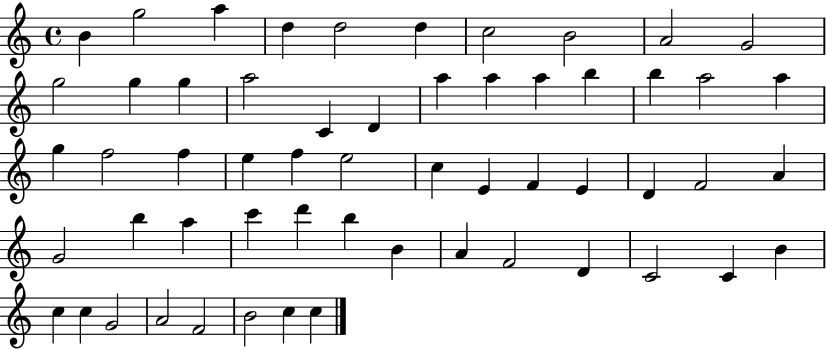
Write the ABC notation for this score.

X:1
T:
M:C
L:1/8
K:C
B2 g4 a2 | d2 d4 d2 | c4 B4 | A4 G4 |
g4 g2 g2 | a4 C2 D2 | a2 a2 a2 b2 | b2 a4 a2 |
g2 f4 f2 | e2 f2 e4 | c2 E2 F2 E2 | D2 F4 A2 |
G4 b2 a2 | c'2 d'2 b2 B2 | A2 F4 D2 | C4 C2 B2 |
c2 c2 G4 | A4 F4 | B4 c2 c2 |]